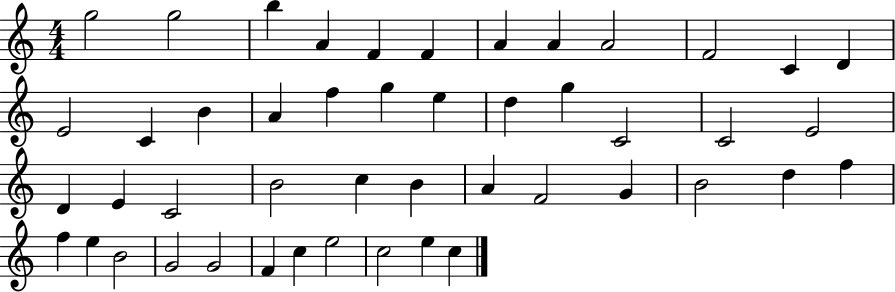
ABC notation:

X:1
T:
M:4/4
L:1/8
K:C
g4 g4 | b2 A2 F2 F2 | A2 A2 A4 | F4 C2 D2 |
E4 C2 B2 | A2 f2 g2 e2 | d2 g2 C4 | C4 E4 |
D2 E2 C4 | B4 c2 B2 | A2 F4 G2 | B4 d2 f2 |
f2 e2 B4 | G4 G4 | F2 c2 e4 | c4 e2 c2 |]